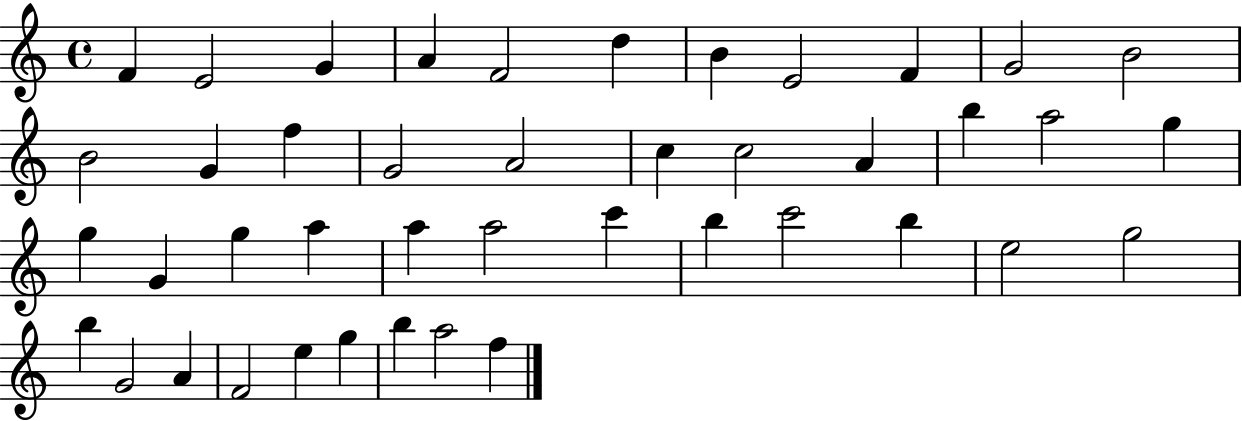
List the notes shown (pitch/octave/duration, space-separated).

F4/q E4/h G4/q A4/q F4/h D5/q B4/q E4/h F4/q G4/h B4/h B4/h G4/q F5/q G4/h A4/h C5/q C5/h A4/q B5/q A5/h G5/q G5/q G4/q G5/q A5/q A5/q A5/h C6/q B5/q C6/h B5/q E5/h G5/h B5/q G4/h A4/q F4/h E5/q G5/q B5/q A5/h F5/q